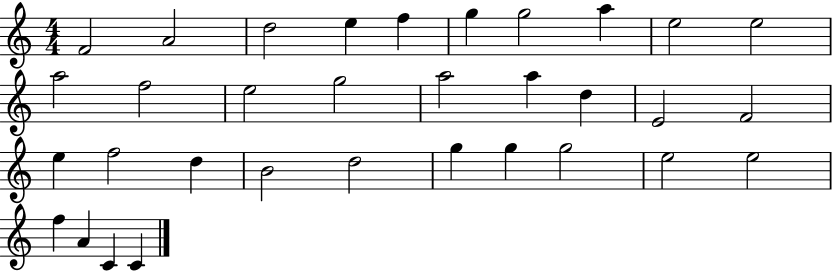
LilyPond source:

{
  \clef treble
  \numericTimeSignature
  \time 4/4
  \key c \major
  f'2 a'2 | d''2 e''4 f''4 | g''4 g''2 a''4 | e''2 e''2 | \break a''2 f''2 | e''2 g''2 | a''2 a''4 d''4 | e'2 f'2 | \break e''4 f''2 d''4 | b'2 d''2 | g''4 g''4 g''2 | e''2 e''2 | \break f''4 a'4 c'4 c'4 | \bar "|."
}